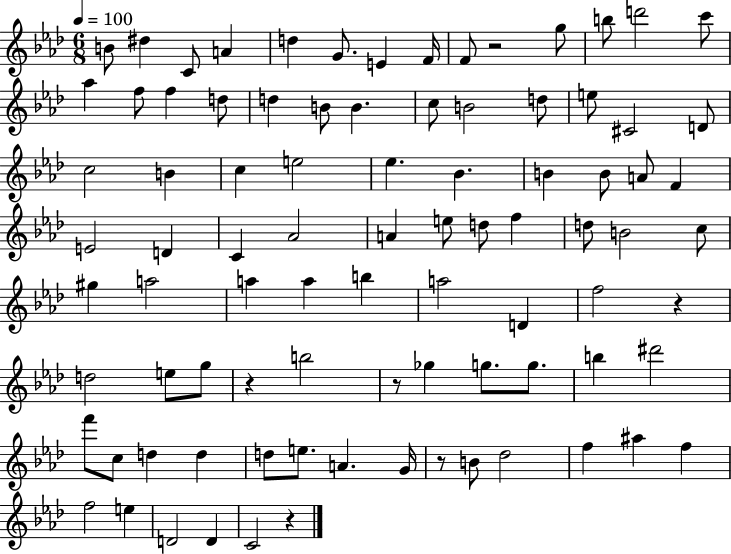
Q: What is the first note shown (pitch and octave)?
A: B4